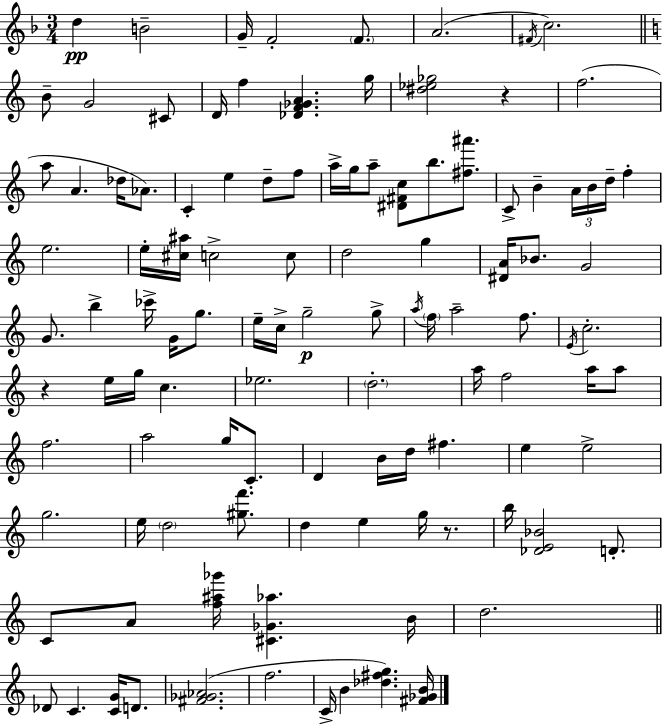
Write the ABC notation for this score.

X:1
T:
M:3/4
L:1/8
K:Dm
!pp!d2 !tenuto!=B4 | !tenuto!G/2 .F4 F3/2 | (A6 | {/^F/2} c6) ||
K:C
!tenuto!B G4 ^C | D/2 f2 [_DF_GA]3 =g/2 | [^d_e_g]4 z2 | (f6 |
a A3 _d/2 _A3/2) | .C2 e2 !tenuto!d f | !accent!a/2 g/2 !tenuto!a [^D^Fc] b3/2 [^f^a']3/2 | !accent!C !tenuto!B2 (3A/2 B/2 !tenuto!d/2 .f2 |
e6 | .e/2 [^c^a]/2 !accent!=c4 =c | d4 g2 | [^DA]/2 _B3/2 G4 |
G3/2 !accent!b2 !accent!_c'/2 G/2 g3/2 | !tenuto!e/2 !accent!c/2 !p!!tenuto!g4 !accent!g | {/a/2} f/2 !tenuto!a4 f3/2 | {/E/2} .c6 |
z2 e/2 g/2 c3 | _e6 | .d6 | a/2 f4 a/2 a |
f6 | a4 g/2 .C3/2 | D2 B/2 d/2 ^f3 | e2 !accent!e4 |
g6 | e/2 d4 [^gf']3/2 | d2 e2 g/2 z3/2 | b/2 [_DE_B]4 .=D3/2 |
C A [f^a_g']/2 [^C_G_a]3 B/2 | d6 ||
K:Am
_D C3 [CG]/2 =D3/2 | ([^F_G_A]6 | f6 | !accent!C/2 B2 [_d^fg]3) [^F_GB]/2 |]